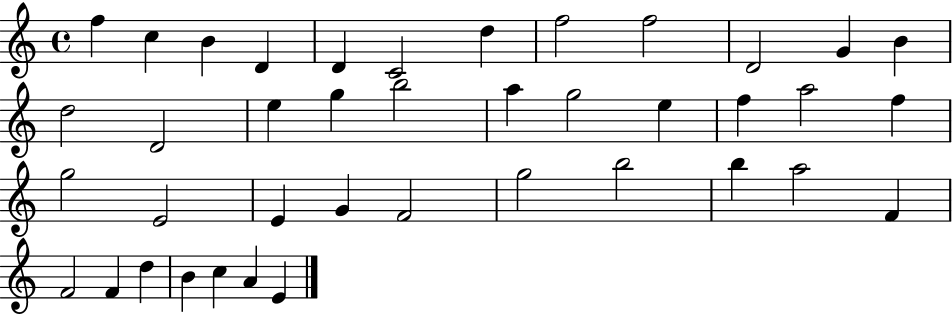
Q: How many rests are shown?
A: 0